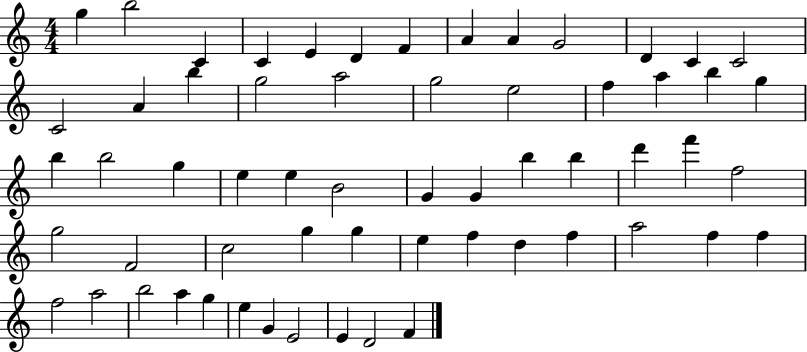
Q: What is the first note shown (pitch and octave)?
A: G5